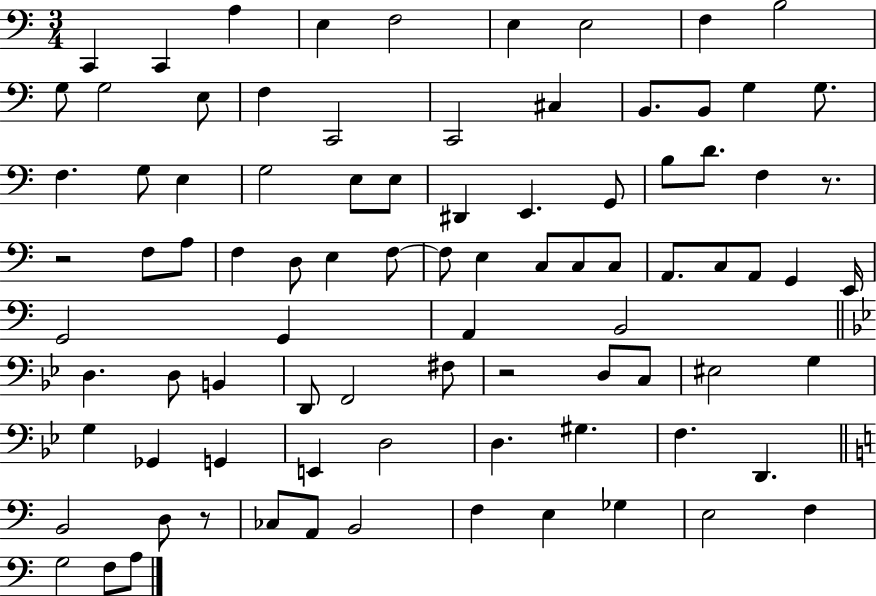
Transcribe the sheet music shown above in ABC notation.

X:1
T:
M:3/4
L:1/8
K:C clef=bass
C,,2 C,,2 A,2 | E,2 F,4 | E,2 E,4 | F,2 B,4 |
G, G,4 E, | F,2 C,,4 | C,,4 ^C,2 | B,,3/2 B,, G,2 G,3/2 |
F,3 G, E,2 | G,4 E, E, | ^D,,2 E,,3 G,, | B, D3/2 F,2 z3/2 |
z4 F, A, | F,2 D, E,2 F,- | F, E,2 C, C, C, | A,,3/2 C, A,, G,,2 E,,/2 |
G,,4 G,,2 | A,,2 B,,4 ||
K:Gm clef=bass
D,3 D, =B,,2 | D,, F,,4 ^F, | z4 D, C, | ^E,4 G,2 |
G,2 _G,,2 =G,,2 | =E,,2 D,4 | D,3 ^G,3 | F,3 D,,3 ||
K:Am clef=bass
B,,4 D, z | _C, A,, B,,4 | F,2 E,2 _G,2 | E,4 F,2 |
G,4 F, A, |]